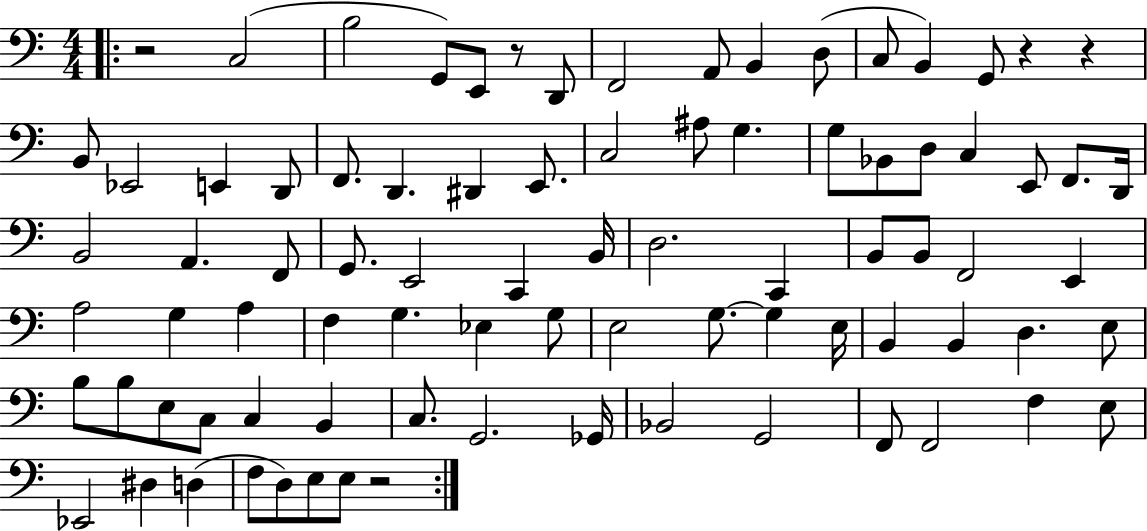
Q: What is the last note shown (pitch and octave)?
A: E3